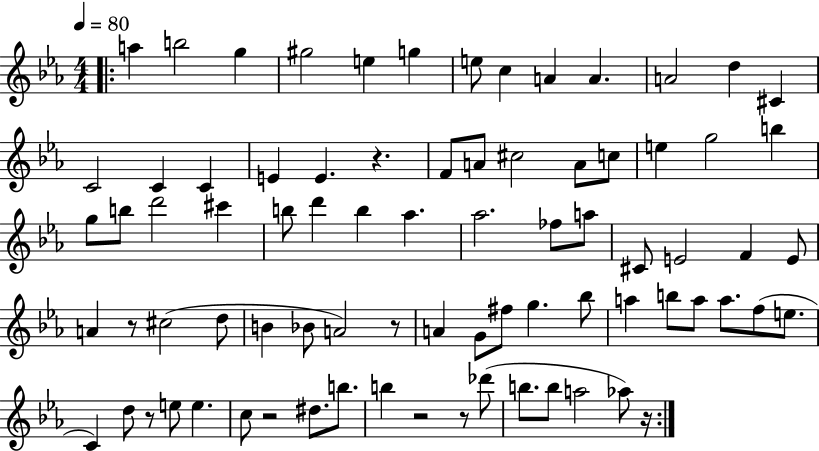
{
  \clef treble
  \numericTimeSignature
  \time 4/4
  \key ees \major
  \tempo 4 = 80
  \repeat volta 2 { \bar ".|:" a''4 b''2 g''4 | gis''2 e''4 g''4 | e''8 c''4 a'4 a'4. | a'2 d''4 cis'4 | \break c'2 c'4 c'4 | e'4 e'4. r4. | f'8 a'8 cis''2 a'8 c''8 | e''4 g''2 b''4 | \break g''8 b''8 d'''2 cis'''4 | b''8 d'''4 b''4 aes''4. | aes''2. fes''8 a''8 | cis'8 e'2 f'4 e'8 | \break a'4 r8 cis''2( d''8 | b'4 bes'8 a'2) r8 | a'4 g'8 fis''8 g''4. bes''8 | a''4 b''8 a''8 a''8. f''8( e''8. | \break c'4) d''8 r8 e''8 e''4. | c''8 r2 dis''8. b''8. | b''4 r2 r8 des'''8( | b''8. b''8 a''2 aes''8) r16 | \break }
}